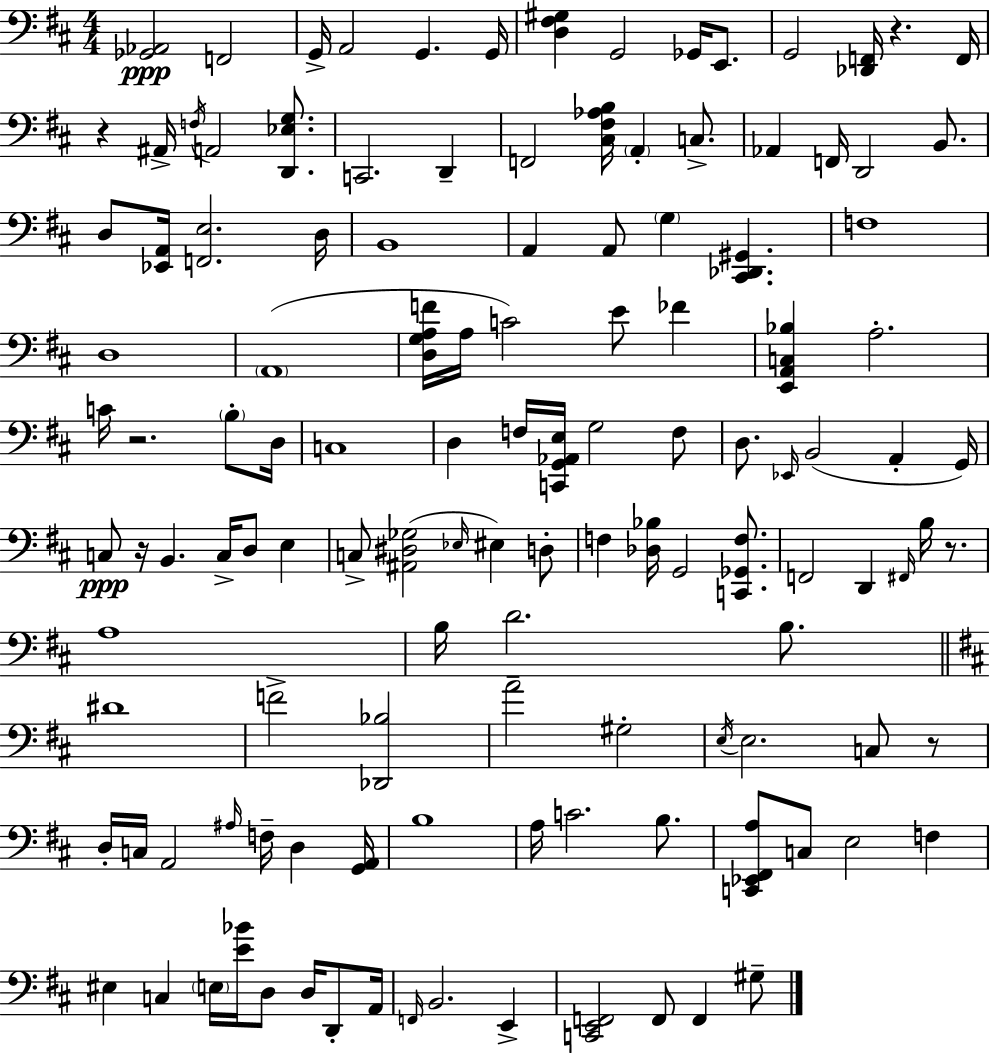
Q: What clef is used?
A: bass